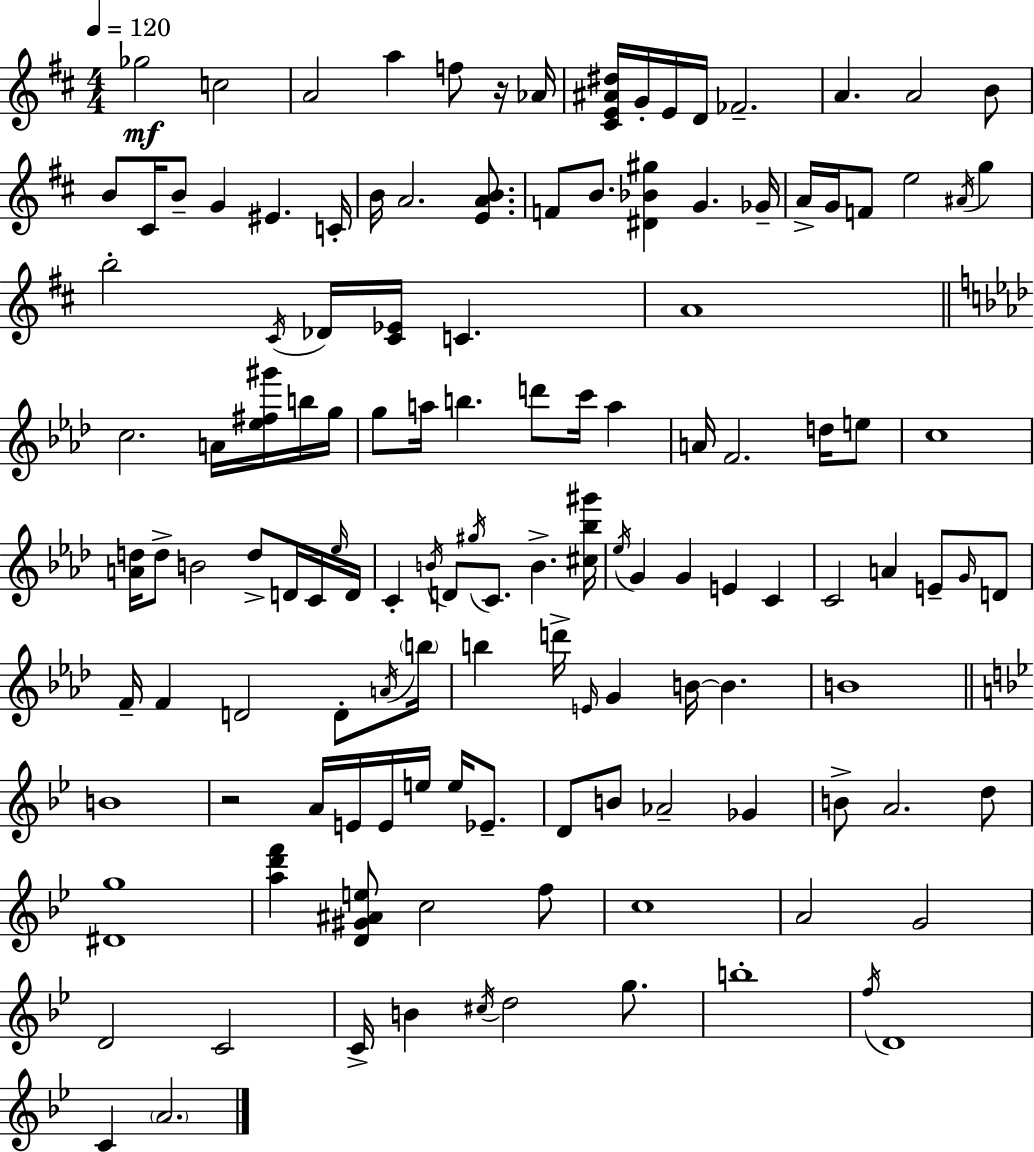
{
  \clef treble
  \numericTimeSignature
  \time 4/4
  \key d \major
  \tempo 4 = 120
  ges''2\mf c''2 | a'2 a''4 f''8 r16 aes'16 | <cis' e' ais' dis''>16 g'16-. e'16 d'16 fes'2.-- | a'4. a'2 b'8 | \break b'8 cis'16 b'8-- g'4 eis'4. c'16-. | b'16 a'2. <e' a' b'>8. | f'8 b'8. <dis' bes' gis''>4 g'4. ges'16-- | a'16-> g'16 f'8 e''2 \acciaccatura { ais'16 } g''4 | \break b''2-. \acciaccatura { cis'16 } des'16 <cis' ees'>16 c'4. | a'1 | \bar "||" \break \key f \minor c''2. a'16 <ees'' fis'' gis'''>16 b''16 g''16 | g''8 a''16 b''4. d'''8 c'''16 a''4 | a'16 f'2. d''16 e''8 | c''1 | \break <a' d''>16 d''8-> b'2 d''8-> d'16 c'16 \grace { ees''16 } d'16 | c'4-. \acciaccatura { b'16 } d'8 \acciaccatura { gis''16 } c'8. b'4.-> <cis'' bes'' gis'''>16 | \acciaccatura { ees''16 } g'4 g'4 e'4 c'4 | c'2 a'4 e'8-- \grace { g'16 } d'8 | \break f'16-- f'4 d'2 d'8-. \acciaccatura { a'16 } \parenthesize b''16 | b''4 d'''16-> \grace { e'16 } g'4 b'16~ b'4. | b'1 | \bar "||" \break \key g \minor b'1 | r2 a'16 e'16 e'16 e''16 e''16 ees'8.-- | d'8 b'8 aes'2-- ges'4 | b'8-> a'2. d''8 | \break <dis' g''>1 | <a'' d''' f'''>4 <d' gis' ais' e''>8 c''2 f''8 | c''1 | a'2 g'2 | \break d'2 c'2 | c'16-> b'4 \acciaccatura { cis''16 } d''2 g''8. | b''1-. | \acciaccatura { f''16 } d'1 | \break c'4 \parenthesize a'2. | \bar "|."
}